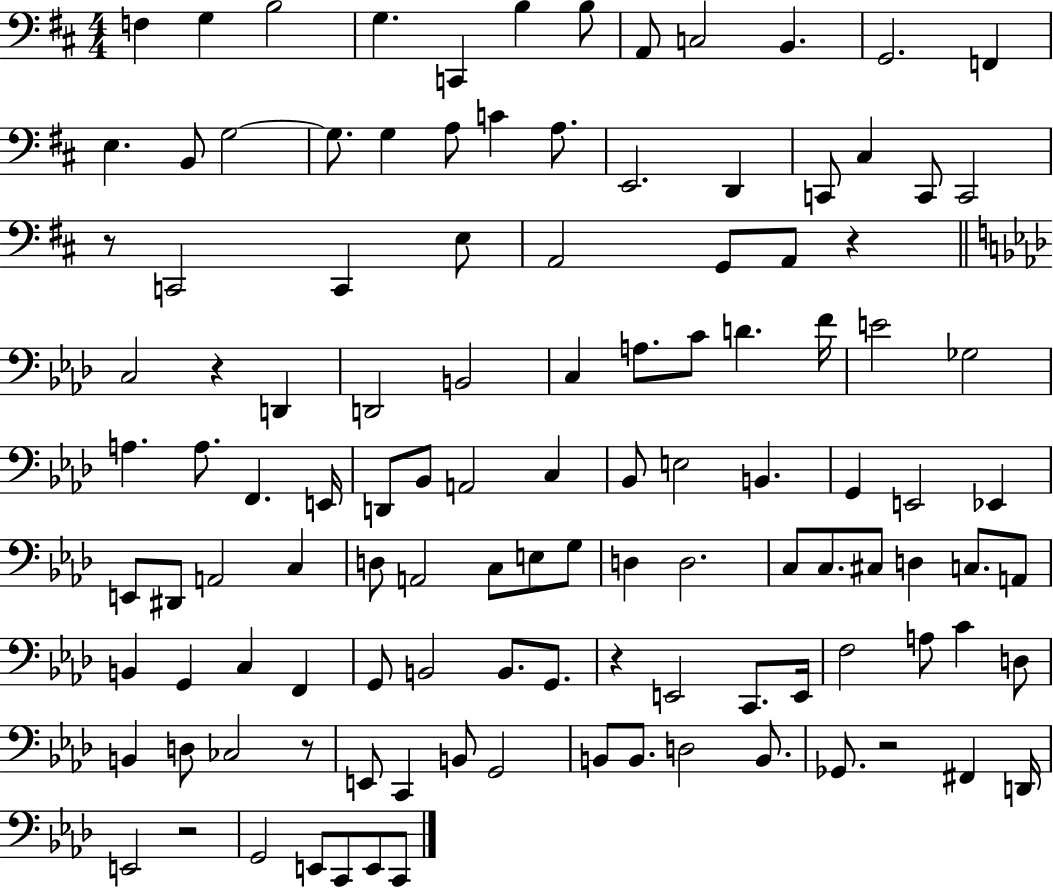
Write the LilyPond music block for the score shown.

{
  \clef bass
  \numericTimeSignature
  \time 4/4
  \key d \major
  f4 g4 b2 | g4. c,4 b4 b8 | a,8 c2 b,4. | g,2. f,4 | \break e4. b,8 g2~ | g8. g4 a8 c'4 a8. | e,2. d,4 | c,8 cis4 c,8 c,2 | \break r8 c,2 c,4 e8 | a,2 g,8 a,8 r4 | \bar "||" \break \key f \minor c2 r4 d,4 | d,2 b,2 | c4 a8. c'8 d'4. f'16 | e'2 ges2 | \break a4. a8. f,4. e,16 | d,8 bes,8 a,2 c4 | bes,8 e2 b,4. | g,4 e,2 ees,4 | \break e,8 dis,8 a,2 c4 | d8 a,2 c8 e8 g8 | d4 d2. | c8 c8. cis8 d4 c8. a,8 | \break b,4 g,4 c4 f,4 | g,8 b,2 b,8. g,8. | r4 e,2 c,8. e,16 | f2 a8 c'4 d8 | \break b,4 d8 ces2 r8 | e,8 c,4 b,8 g,2 | b,8 b,8. d2 b,8. | ges,8. r2 fis,4 d,16 | \break e,2 r2 | g,2 e,8 c,8 e,8 c,8 | \bar "|."
}